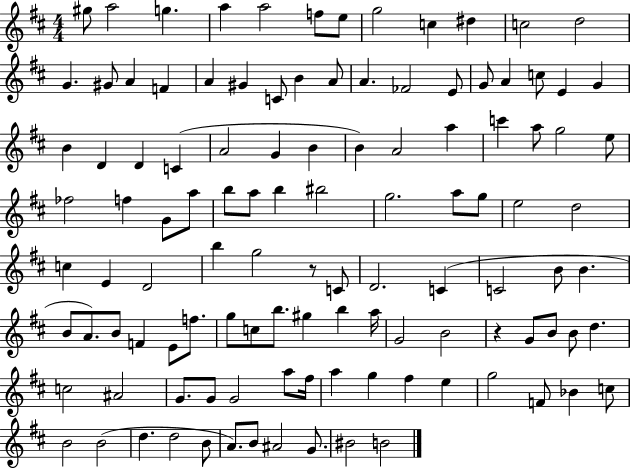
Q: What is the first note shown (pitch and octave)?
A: G#5